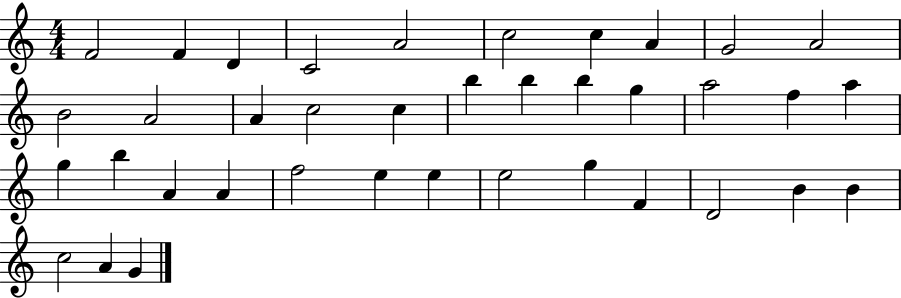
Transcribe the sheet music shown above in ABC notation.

X:1
T:
M:4/4
L:1/8
K:C
F4 F2 D2 | C4 A4 | c4 c2 A2 | G4 A4 |
B4 A4 | A2 c4 c2 | b2 b2 b2 g2 | a4 f2 a2 |
g2 b2 A2 A2 | f4 e2 e2 | e4 g2 F2 | D4 B2 B2 |
c4 A2 G2 |]